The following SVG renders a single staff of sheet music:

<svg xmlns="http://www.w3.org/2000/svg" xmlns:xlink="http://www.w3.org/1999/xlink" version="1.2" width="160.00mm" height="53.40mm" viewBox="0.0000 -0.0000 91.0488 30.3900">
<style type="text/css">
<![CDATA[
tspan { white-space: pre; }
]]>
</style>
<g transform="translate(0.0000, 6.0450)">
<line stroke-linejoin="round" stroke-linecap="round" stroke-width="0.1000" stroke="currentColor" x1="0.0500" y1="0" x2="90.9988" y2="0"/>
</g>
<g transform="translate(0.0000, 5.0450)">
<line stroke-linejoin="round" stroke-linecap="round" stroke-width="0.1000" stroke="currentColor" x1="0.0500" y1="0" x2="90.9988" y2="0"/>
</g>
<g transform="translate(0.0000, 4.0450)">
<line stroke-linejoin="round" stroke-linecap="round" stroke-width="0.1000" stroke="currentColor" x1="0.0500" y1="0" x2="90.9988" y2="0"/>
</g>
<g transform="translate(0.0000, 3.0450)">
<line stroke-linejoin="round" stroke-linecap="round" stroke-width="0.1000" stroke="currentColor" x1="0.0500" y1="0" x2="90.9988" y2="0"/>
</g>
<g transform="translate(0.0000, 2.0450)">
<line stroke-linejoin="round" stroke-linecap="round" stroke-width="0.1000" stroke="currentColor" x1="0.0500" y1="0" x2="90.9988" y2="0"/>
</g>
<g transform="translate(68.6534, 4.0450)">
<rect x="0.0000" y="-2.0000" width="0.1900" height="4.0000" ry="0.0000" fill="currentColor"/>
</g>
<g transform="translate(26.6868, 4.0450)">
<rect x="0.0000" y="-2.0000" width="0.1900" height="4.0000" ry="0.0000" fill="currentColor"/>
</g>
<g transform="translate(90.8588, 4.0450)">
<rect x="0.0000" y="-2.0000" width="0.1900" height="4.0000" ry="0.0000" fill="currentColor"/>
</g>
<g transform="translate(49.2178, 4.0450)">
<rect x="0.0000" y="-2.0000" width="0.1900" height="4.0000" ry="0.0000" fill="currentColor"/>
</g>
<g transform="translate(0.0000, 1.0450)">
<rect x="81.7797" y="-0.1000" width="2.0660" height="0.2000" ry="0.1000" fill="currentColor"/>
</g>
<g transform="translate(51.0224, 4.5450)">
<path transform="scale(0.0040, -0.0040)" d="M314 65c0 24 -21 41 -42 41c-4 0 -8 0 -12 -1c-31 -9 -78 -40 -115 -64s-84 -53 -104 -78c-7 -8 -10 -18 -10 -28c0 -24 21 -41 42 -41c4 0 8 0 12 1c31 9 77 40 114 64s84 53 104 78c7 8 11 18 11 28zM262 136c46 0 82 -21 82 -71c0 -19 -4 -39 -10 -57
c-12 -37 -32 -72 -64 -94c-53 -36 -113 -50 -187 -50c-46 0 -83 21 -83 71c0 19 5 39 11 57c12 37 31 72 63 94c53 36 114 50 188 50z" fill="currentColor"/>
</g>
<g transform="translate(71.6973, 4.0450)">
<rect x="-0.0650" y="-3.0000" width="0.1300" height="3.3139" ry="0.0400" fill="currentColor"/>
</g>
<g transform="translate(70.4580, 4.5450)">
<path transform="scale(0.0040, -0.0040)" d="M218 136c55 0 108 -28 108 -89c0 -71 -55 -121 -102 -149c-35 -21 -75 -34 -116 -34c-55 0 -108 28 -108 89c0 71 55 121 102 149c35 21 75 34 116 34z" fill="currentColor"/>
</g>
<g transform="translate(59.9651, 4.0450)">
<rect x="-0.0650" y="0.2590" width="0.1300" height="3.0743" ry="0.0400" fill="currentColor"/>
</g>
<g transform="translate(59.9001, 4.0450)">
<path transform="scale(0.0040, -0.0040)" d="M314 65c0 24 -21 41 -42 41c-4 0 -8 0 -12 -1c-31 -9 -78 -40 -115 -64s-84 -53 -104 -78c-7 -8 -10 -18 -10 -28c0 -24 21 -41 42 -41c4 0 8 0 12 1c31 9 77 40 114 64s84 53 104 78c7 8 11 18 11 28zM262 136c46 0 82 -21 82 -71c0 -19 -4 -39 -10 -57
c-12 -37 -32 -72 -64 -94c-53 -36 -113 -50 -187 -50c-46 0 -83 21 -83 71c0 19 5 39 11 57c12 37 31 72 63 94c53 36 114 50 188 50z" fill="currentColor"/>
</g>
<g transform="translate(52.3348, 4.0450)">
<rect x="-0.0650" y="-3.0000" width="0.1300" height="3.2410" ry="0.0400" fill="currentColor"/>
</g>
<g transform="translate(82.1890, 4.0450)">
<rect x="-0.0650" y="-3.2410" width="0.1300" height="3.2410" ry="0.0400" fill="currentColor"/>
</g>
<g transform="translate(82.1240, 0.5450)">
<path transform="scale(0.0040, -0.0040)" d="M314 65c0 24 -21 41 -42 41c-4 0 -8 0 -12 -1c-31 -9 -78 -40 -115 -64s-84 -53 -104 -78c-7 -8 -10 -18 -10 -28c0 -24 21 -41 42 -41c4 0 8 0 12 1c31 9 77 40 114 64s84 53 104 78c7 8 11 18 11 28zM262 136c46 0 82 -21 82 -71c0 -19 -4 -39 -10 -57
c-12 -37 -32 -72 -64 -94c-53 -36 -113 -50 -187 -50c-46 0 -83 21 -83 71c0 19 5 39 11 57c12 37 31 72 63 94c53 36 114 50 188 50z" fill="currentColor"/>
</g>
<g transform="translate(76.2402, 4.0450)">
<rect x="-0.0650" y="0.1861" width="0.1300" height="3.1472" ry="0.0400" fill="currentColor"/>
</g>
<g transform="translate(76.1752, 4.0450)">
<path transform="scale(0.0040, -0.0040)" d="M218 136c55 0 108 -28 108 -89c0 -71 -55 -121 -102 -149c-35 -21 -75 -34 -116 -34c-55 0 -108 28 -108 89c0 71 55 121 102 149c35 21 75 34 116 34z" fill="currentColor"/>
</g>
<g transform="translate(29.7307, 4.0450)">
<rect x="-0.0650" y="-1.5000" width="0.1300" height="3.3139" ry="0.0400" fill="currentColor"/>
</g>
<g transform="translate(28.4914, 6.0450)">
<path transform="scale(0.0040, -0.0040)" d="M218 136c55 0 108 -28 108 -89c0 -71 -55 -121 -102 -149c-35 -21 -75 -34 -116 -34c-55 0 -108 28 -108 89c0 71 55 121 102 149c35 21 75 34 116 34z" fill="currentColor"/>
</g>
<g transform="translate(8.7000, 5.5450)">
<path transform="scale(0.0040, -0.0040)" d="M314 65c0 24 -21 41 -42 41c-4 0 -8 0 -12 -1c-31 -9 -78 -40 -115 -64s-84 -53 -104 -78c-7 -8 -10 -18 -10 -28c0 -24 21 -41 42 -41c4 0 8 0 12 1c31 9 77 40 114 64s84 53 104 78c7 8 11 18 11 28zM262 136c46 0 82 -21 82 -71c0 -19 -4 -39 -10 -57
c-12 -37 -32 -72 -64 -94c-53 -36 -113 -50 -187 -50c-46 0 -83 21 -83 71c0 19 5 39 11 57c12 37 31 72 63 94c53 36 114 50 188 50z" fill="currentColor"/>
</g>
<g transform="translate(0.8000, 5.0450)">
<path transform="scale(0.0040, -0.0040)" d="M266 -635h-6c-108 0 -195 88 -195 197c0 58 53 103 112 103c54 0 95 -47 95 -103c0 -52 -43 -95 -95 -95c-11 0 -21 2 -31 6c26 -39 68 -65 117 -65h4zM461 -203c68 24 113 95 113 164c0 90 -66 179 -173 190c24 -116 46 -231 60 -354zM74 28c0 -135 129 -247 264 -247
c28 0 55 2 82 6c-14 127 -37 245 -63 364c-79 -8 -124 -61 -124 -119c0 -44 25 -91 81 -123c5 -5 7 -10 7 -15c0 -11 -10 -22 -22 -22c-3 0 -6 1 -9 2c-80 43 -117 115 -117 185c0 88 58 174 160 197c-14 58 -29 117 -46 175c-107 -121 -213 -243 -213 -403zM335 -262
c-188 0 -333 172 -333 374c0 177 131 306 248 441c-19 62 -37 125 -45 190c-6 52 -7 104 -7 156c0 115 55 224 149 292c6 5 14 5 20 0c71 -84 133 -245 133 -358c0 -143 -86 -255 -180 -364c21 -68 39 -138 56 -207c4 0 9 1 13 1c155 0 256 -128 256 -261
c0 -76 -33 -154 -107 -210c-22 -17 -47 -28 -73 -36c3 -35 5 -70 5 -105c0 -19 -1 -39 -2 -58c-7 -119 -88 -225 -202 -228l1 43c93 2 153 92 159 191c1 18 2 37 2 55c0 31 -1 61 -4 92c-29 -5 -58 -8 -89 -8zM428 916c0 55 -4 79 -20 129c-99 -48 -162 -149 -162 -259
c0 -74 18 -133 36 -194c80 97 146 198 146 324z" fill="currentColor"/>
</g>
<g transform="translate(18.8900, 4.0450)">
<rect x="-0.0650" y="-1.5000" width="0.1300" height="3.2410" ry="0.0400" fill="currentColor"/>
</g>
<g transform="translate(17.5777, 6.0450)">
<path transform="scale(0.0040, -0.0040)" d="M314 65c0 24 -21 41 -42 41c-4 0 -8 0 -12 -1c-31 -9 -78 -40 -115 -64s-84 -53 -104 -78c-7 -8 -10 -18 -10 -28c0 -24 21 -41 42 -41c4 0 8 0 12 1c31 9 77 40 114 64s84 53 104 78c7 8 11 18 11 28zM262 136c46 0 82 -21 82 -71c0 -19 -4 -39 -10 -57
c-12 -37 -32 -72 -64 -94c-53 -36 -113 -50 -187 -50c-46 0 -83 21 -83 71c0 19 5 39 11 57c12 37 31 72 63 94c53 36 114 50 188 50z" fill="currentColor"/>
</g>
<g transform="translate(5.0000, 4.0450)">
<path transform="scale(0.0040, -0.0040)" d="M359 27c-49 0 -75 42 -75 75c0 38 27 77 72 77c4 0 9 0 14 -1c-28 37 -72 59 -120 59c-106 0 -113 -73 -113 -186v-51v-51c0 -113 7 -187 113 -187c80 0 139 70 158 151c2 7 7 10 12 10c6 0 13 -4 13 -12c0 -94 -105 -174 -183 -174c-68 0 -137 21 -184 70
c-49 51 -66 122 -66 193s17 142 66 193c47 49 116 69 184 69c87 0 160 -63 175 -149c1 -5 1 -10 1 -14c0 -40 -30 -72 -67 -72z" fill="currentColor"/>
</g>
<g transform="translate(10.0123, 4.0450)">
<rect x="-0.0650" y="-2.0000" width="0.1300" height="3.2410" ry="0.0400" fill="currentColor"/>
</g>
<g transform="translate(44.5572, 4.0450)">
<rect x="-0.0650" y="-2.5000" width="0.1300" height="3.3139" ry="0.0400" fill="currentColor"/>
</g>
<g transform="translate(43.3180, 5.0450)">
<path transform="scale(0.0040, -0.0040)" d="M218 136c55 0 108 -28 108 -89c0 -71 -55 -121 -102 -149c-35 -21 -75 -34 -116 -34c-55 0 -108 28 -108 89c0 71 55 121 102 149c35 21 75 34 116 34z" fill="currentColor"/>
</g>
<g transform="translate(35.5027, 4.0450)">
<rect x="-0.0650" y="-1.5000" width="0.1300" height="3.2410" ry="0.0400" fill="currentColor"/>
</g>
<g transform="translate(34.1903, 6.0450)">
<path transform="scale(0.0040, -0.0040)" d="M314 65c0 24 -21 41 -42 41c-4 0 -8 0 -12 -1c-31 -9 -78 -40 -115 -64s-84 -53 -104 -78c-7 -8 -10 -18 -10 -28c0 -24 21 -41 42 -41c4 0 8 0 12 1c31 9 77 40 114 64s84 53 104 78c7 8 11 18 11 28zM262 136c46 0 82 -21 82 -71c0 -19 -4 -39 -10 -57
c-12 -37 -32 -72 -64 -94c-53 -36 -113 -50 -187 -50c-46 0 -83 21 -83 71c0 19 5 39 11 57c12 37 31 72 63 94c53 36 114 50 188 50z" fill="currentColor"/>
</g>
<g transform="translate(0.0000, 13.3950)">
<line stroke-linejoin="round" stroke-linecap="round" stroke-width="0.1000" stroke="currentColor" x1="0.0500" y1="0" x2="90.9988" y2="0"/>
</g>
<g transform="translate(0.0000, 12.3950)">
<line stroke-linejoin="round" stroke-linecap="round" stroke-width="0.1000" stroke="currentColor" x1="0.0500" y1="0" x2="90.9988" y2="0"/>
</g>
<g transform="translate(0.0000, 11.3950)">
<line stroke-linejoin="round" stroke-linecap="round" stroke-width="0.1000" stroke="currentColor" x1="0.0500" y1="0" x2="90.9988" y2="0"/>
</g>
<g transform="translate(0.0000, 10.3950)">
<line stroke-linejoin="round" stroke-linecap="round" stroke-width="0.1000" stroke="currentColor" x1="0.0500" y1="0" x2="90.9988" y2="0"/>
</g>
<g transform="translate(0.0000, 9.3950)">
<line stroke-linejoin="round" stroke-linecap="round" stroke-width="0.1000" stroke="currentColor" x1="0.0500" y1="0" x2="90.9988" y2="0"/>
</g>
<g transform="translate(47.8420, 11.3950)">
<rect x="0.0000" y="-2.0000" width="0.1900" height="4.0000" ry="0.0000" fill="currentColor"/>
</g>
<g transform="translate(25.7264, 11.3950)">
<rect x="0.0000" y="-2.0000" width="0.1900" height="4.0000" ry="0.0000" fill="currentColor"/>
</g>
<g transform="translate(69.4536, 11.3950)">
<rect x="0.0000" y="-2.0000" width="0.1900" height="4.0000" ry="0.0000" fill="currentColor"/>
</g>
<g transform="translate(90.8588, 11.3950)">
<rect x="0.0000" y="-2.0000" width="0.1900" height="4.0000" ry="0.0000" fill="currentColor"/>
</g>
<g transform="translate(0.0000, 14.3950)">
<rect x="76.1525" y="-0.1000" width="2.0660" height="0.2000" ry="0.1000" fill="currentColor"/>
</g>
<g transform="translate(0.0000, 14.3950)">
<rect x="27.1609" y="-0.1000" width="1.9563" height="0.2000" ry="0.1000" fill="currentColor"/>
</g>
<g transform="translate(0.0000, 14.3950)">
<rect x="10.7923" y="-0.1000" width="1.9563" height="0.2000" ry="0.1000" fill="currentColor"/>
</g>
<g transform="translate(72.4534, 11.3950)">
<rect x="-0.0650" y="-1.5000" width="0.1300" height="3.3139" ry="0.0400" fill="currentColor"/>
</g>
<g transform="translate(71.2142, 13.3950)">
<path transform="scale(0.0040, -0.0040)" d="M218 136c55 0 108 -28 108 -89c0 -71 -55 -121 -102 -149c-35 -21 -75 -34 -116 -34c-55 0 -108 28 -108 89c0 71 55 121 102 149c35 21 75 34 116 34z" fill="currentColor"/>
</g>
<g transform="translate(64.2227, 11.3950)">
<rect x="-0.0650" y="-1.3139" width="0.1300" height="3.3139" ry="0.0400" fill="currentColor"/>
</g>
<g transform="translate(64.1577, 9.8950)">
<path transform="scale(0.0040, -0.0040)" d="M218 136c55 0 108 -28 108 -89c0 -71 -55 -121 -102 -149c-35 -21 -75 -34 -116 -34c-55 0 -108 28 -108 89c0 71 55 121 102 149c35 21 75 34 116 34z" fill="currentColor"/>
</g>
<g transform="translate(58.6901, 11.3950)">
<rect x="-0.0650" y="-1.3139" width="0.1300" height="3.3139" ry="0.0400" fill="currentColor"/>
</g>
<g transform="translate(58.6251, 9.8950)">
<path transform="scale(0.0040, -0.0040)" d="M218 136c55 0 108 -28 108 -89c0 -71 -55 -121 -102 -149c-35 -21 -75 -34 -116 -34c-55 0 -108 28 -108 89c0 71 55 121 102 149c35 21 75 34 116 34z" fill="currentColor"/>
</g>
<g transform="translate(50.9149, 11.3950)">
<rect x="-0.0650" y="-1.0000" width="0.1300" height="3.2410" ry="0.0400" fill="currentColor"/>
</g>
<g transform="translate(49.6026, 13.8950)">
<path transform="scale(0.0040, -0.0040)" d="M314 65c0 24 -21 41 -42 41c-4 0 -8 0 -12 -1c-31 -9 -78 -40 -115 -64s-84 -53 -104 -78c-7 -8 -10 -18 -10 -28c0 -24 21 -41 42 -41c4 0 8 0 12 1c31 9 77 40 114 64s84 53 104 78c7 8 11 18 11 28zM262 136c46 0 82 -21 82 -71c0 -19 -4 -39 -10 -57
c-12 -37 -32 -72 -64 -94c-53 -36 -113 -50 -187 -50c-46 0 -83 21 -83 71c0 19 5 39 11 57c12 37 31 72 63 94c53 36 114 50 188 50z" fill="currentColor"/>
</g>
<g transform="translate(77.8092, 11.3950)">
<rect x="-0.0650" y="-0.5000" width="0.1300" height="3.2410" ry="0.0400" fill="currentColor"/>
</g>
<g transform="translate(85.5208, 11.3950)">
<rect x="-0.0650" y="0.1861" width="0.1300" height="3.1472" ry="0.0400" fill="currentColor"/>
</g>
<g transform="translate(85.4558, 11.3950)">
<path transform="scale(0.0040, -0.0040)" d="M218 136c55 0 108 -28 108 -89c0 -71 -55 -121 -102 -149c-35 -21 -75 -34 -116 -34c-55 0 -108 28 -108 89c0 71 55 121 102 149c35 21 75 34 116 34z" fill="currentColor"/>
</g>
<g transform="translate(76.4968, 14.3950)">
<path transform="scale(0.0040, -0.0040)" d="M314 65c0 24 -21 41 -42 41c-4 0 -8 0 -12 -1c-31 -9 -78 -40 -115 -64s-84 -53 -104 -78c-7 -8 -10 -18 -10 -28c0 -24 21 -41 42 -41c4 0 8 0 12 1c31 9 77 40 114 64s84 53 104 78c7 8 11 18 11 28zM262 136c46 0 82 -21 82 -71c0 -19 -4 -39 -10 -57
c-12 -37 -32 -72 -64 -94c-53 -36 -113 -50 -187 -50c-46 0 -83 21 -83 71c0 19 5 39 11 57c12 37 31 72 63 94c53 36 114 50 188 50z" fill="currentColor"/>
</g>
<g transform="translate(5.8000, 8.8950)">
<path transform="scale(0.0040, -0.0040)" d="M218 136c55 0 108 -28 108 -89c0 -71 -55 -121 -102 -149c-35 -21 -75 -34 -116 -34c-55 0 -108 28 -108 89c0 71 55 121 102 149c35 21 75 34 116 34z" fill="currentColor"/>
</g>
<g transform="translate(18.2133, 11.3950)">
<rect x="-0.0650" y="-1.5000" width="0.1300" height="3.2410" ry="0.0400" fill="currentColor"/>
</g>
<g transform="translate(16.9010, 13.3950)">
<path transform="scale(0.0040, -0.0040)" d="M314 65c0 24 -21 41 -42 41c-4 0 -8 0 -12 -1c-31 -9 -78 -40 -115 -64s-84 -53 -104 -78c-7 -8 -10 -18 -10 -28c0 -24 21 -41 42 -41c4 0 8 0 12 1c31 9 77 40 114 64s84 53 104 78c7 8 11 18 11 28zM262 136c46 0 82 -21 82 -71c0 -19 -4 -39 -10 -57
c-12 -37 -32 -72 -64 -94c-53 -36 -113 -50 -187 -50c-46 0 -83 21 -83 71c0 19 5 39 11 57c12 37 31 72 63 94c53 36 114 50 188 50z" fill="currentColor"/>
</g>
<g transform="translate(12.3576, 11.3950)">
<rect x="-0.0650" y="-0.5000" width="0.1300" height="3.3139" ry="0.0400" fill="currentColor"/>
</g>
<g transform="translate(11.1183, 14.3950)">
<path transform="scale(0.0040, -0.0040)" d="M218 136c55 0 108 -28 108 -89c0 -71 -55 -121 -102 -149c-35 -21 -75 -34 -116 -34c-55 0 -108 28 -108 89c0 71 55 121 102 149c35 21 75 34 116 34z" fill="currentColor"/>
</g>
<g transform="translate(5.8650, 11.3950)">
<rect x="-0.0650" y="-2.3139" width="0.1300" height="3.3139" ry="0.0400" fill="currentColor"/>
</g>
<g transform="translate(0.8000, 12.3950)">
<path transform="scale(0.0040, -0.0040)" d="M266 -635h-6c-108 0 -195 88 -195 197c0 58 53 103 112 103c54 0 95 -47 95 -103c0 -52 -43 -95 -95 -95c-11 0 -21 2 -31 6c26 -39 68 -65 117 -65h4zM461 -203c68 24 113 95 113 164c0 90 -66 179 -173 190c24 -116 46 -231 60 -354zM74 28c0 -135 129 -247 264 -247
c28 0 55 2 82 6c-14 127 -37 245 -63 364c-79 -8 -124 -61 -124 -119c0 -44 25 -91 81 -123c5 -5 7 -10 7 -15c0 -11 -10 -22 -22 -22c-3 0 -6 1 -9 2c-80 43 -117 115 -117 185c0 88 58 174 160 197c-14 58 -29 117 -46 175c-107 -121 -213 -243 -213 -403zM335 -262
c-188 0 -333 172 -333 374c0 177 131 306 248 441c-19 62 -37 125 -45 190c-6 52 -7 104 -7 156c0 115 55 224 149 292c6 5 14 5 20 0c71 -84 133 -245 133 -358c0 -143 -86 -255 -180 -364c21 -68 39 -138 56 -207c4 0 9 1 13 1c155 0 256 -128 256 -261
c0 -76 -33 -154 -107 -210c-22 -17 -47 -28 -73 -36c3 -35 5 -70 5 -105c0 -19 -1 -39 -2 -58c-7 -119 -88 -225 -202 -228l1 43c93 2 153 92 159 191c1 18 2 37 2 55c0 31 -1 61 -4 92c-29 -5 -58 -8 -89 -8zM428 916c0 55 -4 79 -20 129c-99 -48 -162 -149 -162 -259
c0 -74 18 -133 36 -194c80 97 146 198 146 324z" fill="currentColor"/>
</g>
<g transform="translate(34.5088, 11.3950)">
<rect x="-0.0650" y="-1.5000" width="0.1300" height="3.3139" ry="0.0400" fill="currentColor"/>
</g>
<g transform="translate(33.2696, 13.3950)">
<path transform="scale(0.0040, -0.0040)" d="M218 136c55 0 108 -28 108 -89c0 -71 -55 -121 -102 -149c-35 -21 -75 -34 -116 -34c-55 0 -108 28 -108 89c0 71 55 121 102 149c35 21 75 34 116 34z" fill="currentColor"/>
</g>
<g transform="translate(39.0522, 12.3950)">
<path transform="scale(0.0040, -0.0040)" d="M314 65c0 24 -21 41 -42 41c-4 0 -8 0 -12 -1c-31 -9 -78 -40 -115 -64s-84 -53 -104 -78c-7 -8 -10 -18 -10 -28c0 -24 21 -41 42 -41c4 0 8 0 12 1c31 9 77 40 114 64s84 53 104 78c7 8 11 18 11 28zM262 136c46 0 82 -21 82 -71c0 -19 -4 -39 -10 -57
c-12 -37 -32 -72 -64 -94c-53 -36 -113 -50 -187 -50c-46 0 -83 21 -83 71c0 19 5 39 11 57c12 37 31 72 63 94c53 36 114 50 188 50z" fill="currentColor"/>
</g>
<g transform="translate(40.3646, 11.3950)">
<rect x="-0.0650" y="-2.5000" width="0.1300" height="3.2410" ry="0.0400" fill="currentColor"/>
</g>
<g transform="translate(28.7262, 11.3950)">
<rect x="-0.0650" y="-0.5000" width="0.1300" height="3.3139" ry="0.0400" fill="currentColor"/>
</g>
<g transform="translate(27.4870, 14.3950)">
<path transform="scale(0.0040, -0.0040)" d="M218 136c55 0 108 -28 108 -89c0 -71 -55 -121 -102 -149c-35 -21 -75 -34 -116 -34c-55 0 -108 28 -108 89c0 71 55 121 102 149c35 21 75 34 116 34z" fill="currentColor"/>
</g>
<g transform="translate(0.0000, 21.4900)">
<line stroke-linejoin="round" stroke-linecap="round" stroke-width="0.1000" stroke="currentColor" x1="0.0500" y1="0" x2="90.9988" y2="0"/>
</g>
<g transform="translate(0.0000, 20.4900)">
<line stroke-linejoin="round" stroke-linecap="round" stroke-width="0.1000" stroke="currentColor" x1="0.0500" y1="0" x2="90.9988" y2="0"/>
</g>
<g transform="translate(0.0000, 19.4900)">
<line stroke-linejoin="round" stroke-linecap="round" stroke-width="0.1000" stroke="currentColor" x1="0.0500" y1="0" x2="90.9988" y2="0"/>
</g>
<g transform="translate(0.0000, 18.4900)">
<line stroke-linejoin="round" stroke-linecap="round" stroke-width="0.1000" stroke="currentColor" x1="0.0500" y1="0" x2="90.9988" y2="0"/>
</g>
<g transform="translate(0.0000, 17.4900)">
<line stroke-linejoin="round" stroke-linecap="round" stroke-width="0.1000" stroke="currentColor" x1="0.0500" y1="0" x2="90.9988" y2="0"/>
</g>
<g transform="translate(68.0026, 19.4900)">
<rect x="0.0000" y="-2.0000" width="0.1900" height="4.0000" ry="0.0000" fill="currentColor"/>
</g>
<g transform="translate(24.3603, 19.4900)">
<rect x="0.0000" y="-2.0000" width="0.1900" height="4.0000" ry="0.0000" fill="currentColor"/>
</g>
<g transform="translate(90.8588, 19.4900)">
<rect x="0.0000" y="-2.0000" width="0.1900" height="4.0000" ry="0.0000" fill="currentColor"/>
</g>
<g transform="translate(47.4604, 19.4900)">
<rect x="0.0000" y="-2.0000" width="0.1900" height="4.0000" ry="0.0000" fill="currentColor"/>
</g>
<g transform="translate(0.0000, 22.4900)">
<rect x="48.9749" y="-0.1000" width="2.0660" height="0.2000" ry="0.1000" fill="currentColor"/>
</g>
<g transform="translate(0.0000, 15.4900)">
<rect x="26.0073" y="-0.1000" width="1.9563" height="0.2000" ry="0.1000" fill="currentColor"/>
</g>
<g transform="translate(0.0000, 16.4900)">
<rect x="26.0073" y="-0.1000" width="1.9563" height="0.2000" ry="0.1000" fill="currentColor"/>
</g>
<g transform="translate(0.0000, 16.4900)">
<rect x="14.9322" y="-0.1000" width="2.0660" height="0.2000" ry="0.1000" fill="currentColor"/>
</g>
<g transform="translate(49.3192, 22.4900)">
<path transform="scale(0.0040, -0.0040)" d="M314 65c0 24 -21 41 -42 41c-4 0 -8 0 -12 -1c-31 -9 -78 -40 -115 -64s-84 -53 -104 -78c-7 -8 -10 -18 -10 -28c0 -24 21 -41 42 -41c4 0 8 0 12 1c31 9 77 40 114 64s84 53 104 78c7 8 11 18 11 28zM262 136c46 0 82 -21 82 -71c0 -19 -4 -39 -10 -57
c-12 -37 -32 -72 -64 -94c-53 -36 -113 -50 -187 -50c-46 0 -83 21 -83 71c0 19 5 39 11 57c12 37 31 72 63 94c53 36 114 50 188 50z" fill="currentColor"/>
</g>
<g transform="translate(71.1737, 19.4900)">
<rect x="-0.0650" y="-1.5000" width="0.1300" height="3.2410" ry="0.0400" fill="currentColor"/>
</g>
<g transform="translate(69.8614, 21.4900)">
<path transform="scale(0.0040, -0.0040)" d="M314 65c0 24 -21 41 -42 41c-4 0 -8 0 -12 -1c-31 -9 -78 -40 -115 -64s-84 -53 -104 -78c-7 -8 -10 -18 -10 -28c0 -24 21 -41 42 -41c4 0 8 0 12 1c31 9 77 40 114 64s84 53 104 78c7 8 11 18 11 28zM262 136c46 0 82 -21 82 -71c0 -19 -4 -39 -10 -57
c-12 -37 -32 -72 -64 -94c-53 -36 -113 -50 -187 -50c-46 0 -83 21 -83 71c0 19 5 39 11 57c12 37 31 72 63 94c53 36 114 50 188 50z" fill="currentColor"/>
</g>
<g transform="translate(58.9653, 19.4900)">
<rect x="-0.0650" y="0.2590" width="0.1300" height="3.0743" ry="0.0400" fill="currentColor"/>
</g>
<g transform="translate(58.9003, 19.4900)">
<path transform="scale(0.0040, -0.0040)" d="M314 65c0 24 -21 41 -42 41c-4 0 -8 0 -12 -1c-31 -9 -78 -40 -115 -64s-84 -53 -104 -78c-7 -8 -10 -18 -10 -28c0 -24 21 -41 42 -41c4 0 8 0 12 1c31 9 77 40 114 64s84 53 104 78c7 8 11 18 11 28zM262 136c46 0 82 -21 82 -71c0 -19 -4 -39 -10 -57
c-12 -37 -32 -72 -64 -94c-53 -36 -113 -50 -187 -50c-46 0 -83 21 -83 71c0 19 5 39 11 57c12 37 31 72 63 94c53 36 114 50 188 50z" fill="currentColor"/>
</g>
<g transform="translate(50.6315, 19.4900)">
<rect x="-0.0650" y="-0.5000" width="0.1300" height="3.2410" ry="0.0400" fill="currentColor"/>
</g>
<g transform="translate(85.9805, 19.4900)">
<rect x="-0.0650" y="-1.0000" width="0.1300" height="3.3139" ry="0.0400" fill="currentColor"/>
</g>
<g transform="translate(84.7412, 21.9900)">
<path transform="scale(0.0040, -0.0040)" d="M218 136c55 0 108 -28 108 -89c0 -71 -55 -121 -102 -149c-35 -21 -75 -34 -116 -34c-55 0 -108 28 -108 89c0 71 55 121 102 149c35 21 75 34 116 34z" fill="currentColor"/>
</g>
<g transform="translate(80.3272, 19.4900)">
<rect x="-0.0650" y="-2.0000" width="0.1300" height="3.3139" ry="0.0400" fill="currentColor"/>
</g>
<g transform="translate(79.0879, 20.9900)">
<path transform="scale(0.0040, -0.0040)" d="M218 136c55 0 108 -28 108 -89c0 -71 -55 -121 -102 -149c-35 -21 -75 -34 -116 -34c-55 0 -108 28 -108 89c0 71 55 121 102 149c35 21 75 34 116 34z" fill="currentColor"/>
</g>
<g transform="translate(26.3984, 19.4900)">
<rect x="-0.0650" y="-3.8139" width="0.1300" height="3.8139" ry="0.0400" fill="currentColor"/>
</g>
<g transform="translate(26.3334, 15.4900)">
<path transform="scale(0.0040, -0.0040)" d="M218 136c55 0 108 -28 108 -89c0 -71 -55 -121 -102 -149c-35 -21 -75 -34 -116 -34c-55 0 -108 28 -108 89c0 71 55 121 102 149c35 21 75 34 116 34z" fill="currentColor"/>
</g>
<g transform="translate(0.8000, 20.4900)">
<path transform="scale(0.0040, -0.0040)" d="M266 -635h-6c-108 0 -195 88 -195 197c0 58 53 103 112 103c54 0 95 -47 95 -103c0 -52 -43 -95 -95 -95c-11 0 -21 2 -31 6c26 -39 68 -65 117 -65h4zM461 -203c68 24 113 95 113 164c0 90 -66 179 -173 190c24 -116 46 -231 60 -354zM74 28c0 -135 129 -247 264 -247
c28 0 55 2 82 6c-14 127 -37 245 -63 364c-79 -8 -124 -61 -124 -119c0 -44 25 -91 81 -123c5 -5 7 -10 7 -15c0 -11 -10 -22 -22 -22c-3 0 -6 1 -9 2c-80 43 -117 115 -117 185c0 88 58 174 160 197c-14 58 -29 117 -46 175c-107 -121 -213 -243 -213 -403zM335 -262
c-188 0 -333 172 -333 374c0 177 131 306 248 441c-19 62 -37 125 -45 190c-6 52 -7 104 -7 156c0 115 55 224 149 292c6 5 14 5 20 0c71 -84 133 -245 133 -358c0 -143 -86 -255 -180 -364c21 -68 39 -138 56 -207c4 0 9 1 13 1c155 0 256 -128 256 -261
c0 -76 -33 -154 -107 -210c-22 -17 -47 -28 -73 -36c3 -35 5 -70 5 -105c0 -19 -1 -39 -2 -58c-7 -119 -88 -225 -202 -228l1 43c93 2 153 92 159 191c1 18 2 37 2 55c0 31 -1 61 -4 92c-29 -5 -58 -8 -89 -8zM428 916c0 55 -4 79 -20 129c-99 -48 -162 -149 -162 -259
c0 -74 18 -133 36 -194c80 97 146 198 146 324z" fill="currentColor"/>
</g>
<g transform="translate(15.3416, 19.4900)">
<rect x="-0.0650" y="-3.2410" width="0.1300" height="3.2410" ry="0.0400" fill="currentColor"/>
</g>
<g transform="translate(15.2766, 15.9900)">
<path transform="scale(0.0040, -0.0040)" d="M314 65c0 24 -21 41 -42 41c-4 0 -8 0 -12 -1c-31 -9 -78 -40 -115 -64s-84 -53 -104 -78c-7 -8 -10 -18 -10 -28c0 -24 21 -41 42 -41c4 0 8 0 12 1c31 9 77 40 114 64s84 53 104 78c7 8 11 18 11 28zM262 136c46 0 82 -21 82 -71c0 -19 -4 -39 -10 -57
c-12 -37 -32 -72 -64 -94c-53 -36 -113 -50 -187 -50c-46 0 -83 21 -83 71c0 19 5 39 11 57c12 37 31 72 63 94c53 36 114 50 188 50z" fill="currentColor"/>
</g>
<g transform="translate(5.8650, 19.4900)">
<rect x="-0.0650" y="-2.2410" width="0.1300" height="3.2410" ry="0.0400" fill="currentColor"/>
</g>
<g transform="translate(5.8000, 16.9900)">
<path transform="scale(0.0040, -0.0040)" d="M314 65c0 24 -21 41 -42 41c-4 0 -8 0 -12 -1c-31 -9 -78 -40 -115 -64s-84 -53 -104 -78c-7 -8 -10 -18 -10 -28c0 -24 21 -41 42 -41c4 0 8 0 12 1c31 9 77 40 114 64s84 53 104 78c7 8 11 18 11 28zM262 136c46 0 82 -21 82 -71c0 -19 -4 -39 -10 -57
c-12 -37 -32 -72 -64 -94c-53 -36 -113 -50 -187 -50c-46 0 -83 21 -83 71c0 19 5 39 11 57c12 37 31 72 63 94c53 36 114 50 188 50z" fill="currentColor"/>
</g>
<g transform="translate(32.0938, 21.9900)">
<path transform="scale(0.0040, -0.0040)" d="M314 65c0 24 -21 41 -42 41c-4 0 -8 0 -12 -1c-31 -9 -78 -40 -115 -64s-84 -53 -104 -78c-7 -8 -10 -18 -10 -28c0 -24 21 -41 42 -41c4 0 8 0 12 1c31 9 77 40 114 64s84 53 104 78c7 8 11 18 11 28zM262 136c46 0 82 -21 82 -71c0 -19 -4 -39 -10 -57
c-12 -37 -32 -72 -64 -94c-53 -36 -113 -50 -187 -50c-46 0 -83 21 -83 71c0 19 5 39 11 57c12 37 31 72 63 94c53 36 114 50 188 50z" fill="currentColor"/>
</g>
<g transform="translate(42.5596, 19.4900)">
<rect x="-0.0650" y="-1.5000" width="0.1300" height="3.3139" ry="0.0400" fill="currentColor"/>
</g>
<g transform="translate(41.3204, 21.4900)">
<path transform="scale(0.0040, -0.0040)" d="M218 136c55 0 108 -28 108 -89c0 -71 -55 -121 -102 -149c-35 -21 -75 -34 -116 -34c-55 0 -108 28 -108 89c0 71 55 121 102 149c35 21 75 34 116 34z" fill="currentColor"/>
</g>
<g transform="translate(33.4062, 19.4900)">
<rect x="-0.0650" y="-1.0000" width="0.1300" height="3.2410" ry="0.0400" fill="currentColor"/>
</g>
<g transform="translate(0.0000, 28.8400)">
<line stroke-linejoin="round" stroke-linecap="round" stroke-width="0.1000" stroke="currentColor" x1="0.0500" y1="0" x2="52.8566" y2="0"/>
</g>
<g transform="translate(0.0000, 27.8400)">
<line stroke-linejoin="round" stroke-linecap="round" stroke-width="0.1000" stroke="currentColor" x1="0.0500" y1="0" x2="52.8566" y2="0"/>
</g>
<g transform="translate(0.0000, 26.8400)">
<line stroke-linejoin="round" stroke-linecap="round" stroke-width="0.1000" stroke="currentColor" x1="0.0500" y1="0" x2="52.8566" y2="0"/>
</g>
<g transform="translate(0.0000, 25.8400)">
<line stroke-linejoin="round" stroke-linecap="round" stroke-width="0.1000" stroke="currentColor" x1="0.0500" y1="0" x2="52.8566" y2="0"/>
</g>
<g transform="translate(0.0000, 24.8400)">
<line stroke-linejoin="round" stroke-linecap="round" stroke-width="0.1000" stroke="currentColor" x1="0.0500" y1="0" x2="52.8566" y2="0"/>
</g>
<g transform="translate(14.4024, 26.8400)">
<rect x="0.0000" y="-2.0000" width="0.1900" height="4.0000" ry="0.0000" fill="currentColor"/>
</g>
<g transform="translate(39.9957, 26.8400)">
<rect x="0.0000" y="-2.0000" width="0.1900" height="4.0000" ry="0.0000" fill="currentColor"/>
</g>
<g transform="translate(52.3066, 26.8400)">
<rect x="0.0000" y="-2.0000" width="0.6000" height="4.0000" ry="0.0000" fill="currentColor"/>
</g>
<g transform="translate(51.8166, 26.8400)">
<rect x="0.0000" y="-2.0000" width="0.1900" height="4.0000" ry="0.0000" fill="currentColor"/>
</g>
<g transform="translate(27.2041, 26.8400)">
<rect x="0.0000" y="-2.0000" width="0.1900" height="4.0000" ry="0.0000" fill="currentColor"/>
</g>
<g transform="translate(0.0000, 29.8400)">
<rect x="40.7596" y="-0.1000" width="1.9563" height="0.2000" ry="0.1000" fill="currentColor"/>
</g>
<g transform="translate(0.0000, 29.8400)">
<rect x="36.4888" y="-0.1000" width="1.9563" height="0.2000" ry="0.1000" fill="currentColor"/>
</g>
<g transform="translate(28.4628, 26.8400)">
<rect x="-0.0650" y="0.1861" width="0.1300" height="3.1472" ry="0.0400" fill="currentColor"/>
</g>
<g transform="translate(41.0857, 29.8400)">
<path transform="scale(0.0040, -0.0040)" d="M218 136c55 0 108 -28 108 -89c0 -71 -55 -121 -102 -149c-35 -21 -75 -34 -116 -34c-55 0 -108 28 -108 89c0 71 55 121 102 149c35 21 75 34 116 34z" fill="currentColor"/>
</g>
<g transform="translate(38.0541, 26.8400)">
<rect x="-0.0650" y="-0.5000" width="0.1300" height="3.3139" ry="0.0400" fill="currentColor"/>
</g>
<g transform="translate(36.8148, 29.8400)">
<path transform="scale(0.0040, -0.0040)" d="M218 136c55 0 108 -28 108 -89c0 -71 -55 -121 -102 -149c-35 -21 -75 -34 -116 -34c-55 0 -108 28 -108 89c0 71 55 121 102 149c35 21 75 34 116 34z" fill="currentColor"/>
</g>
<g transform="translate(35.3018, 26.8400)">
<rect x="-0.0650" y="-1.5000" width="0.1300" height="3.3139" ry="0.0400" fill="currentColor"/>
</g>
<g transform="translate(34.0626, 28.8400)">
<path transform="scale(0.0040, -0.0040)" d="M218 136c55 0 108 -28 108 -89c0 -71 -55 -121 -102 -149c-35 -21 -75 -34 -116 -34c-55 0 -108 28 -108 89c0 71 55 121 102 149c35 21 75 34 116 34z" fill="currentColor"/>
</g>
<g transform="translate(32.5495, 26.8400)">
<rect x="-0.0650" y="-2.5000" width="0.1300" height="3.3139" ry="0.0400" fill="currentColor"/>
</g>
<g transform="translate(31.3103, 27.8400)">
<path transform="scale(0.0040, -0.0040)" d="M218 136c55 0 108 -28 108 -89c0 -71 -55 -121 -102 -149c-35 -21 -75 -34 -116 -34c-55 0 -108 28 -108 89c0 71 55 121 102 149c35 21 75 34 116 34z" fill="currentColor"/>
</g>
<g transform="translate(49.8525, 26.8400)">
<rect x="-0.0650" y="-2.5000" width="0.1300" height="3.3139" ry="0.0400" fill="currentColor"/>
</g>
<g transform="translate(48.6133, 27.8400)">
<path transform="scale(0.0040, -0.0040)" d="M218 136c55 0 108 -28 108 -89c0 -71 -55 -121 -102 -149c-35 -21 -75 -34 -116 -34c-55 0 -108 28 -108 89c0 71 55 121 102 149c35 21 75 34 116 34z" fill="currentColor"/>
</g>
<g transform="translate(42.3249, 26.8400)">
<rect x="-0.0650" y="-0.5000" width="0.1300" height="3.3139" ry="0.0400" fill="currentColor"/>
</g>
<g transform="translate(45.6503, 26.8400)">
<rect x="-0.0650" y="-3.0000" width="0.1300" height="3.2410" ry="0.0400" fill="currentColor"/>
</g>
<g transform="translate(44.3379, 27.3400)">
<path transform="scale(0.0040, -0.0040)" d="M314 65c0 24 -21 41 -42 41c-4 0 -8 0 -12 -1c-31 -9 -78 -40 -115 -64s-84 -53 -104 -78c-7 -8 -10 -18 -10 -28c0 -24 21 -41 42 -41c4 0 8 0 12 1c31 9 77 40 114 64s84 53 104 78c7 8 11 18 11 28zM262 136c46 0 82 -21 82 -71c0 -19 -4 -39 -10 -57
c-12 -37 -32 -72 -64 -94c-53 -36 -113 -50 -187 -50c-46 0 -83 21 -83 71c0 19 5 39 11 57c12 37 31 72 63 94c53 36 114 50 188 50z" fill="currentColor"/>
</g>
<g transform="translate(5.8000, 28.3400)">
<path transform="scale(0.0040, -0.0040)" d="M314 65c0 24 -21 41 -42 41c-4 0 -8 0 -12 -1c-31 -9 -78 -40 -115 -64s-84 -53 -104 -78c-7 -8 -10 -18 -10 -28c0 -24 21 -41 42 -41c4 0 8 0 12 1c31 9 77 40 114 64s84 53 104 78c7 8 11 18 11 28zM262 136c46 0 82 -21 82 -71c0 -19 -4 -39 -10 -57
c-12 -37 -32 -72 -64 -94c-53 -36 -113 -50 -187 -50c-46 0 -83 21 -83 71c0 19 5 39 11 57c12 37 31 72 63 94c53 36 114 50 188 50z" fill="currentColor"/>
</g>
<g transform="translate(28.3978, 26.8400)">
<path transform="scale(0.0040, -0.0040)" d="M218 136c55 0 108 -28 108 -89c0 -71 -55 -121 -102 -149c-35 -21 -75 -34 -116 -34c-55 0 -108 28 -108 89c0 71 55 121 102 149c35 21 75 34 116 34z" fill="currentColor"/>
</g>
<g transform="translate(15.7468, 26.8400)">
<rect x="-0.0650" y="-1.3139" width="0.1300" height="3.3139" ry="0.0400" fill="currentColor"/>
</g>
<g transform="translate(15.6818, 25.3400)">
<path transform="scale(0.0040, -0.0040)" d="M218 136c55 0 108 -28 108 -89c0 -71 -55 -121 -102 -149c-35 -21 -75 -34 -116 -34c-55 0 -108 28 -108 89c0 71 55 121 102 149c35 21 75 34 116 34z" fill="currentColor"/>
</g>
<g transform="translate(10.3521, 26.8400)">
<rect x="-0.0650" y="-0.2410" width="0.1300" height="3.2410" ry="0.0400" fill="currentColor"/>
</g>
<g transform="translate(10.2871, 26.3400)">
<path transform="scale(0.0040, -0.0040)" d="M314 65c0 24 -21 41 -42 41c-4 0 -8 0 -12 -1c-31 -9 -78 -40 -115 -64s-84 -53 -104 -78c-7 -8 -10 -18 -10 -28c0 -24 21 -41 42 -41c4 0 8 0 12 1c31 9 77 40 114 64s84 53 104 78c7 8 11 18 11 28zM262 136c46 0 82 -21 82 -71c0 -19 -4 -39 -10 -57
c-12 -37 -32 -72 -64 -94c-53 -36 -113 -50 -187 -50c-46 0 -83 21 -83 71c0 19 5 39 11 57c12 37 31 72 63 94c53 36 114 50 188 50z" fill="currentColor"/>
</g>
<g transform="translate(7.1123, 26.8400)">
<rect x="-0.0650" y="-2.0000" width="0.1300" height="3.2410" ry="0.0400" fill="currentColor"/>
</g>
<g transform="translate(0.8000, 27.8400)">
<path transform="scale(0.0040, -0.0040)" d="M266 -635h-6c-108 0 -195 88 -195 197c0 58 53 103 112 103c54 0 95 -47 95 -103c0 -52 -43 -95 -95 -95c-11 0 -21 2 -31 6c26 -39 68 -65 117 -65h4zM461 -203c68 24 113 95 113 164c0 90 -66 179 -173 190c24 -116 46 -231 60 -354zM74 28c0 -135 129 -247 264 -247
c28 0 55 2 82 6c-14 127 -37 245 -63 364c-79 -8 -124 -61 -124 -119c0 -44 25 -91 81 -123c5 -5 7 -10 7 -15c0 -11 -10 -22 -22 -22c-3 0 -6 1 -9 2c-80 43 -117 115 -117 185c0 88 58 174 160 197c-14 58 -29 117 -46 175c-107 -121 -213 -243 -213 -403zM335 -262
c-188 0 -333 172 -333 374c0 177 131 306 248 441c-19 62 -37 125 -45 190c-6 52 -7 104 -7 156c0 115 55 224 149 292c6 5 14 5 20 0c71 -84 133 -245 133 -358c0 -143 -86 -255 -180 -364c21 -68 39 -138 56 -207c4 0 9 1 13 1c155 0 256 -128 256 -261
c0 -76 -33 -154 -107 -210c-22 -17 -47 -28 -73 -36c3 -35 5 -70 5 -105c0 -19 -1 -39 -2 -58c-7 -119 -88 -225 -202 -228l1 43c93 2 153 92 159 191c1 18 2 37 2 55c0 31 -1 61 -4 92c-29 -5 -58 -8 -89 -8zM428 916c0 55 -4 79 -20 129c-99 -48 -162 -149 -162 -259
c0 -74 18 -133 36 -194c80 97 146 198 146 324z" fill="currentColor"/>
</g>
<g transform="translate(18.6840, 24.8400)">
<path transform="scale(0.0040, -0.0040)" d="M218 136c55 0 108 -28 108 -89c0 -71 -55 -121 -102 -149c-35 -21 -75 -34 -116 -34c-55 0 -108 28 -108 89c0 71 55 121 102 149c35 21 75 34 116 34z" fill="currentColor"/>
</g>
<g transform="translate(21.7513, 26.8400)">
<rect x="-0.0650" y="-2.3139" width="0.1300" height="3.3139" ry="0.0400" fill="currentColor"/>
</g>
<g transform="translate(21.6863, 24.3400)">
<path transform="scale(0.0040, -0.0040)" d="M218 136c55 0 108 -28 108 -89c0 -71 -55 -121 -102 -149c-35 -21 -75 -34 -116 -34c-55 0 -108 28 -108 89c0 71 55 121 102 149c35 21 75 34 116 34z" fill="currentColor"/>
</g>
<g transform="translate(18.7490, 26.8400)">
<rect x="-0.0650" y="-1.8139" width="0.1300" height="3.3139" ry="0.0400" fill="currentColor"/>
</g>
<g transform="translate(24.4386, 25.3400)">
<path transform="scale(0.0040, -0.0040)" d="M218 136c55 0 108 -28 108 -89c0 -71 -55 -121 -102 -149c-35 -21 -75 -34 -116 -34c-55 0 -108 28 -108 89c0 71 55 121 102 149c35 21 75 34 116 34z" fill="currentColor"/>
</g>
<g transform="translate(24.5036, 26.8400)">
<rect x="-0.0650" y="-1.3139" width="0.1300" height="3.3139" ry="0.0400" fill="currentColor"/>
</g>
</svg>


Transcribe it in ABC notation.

X:1
T:
M:C
L:1/8
K:C
F4 E4 | E2 E4 G2 | A4 B4 | A2 B2 b4 |
g2 C2 E4 | C2 E2 G4 | D4 e2 e2 | E2 C4 B2 |
g4 b4 | c'2 D4 E2 | C4 B4 | E4 F2 D2 |
F4 c4 | e2 f2 g2 e2 | B2 G2 E2 C2 | C2 A4 G2 |]